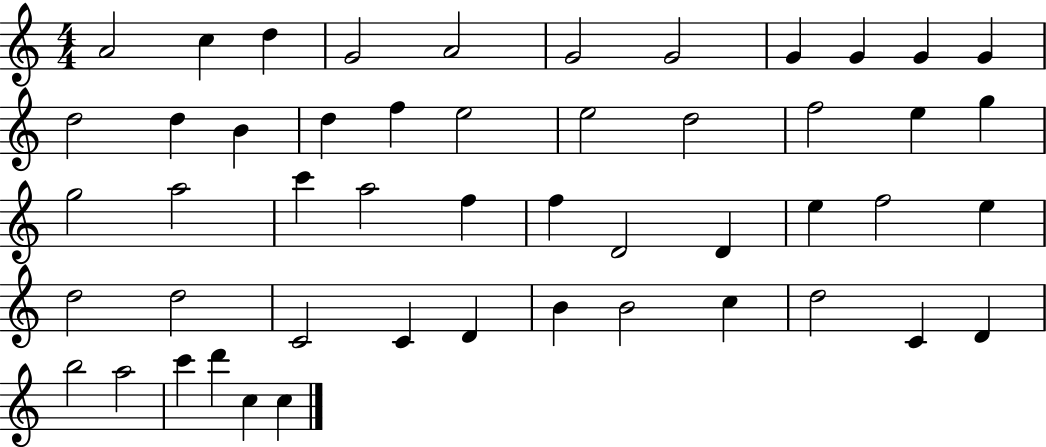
X:1
T:
M:4/4
L:1/8
K:C
A4 c2 d2 | G4 A4 | G4 G4 | G2 G2 G2 G2 |
d4 d2 B2 | d2 f2 e4 | e4 d4 | f4 e2 g2 |
g4 a4 | c'2 a4 f2 | f2 D4 D2 | e2 f4 e2 |
d4 d4 | C4 C2 D2 | B2 B4 c2 | d4 C2 D2 |
b4 a4 | c'2 d'2 c2 c2 |]